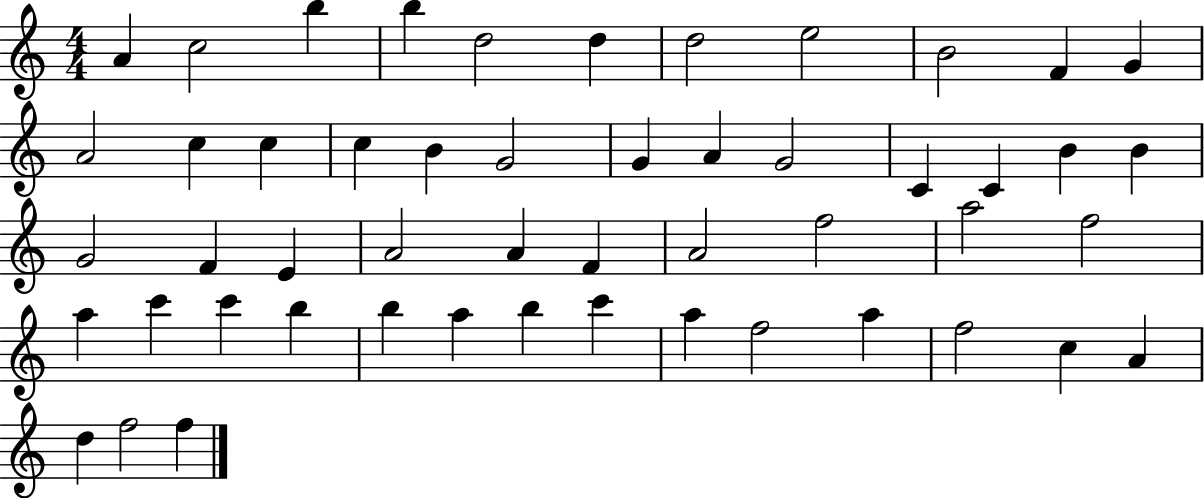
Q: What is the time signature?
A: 4/4